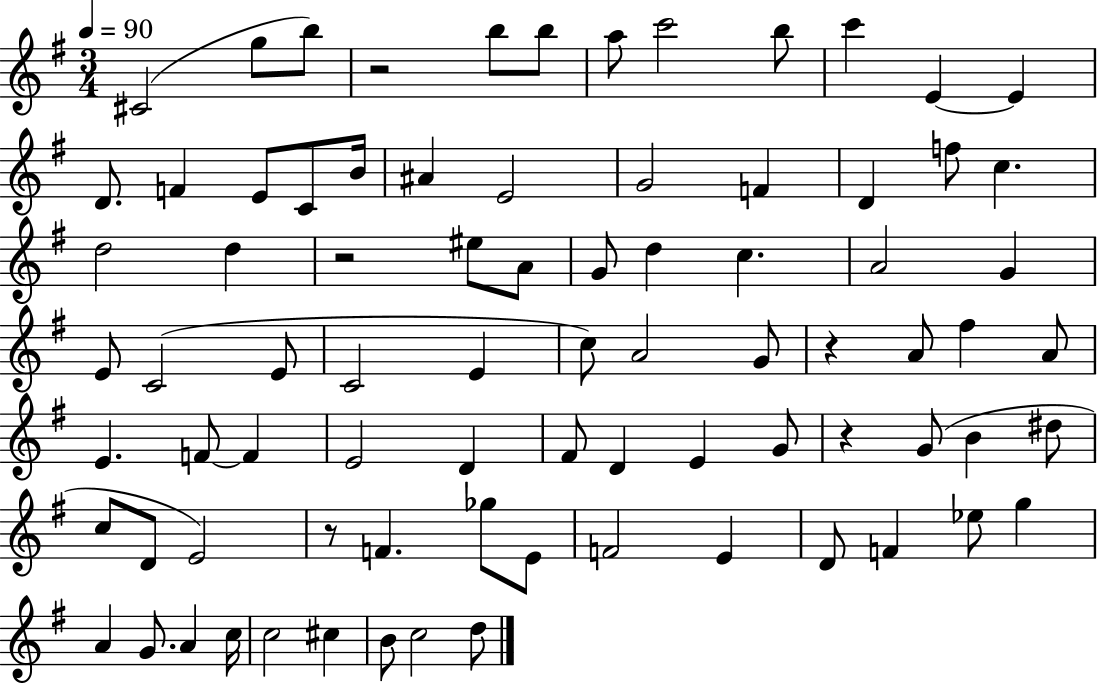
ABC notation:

X:1
T:
M:3/4
L:1/8
Q:1/4=90
K:G
(^C4 g b) | z4 b b | a c'4 b | c'2 E2- E2 |
D3/2 =F2 E C B/2 | ^A2 E4 | G4 =F2 | D2 =f c3 |
d4 d2 | z4 ^e A | G d2 c3 | A4 G2 |
E (C4 E | C4 E2 | c) A4 G | z2 A f2 A |
E3 =F- =F2 | E4 D2 | F D2 E2 G | z2 (G B2 ^d |
c D E4) | z =F3 _g E | =F4 E2 | D =F2 _e g2 |
A2 G3/2 A2 c/2 | c4 ^c2 | B c4 d |]